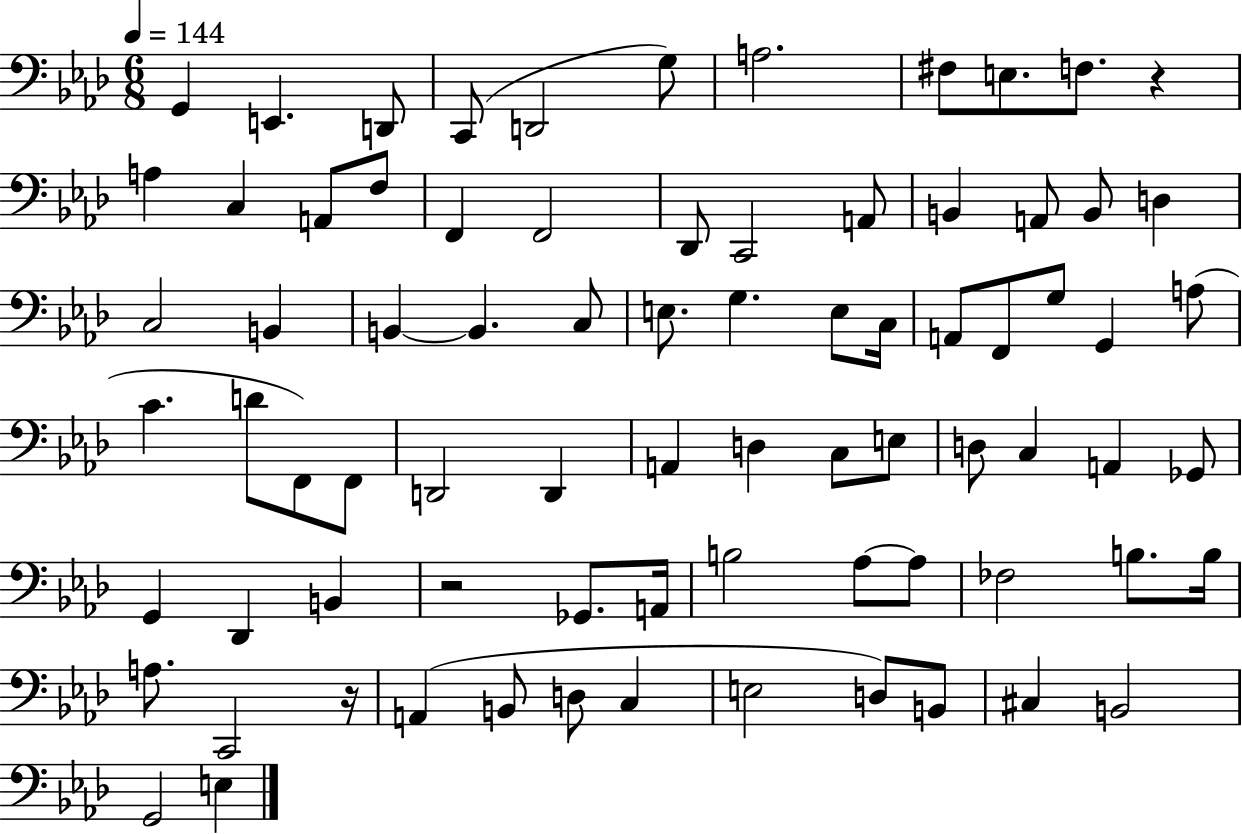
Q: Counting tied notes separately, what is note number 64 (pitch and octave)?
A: C2